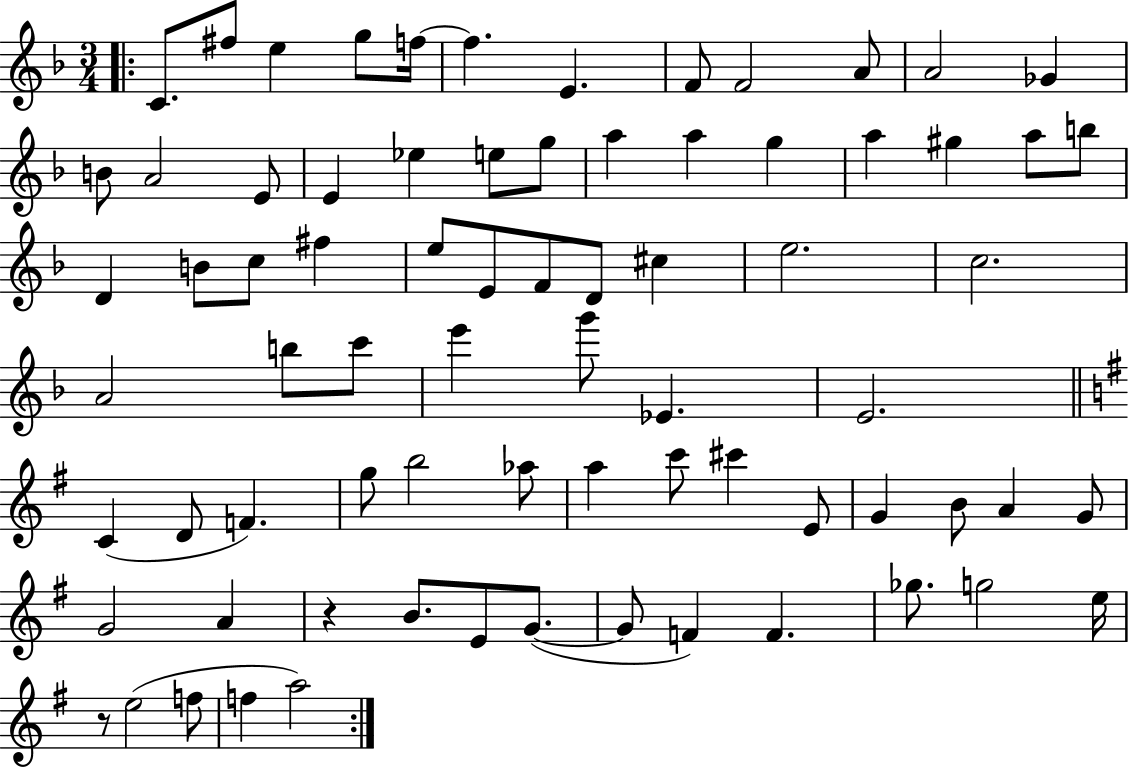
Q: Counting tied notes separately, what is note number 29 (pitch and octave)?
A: C5